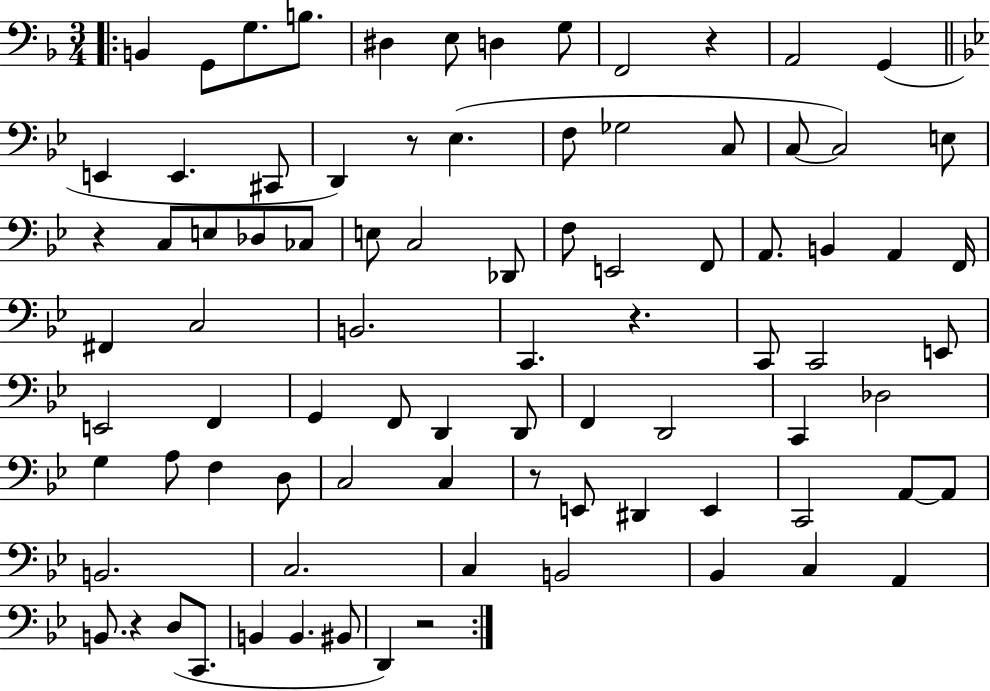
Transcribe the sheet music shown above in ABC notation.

X:1
T:
M:3/4
L:1/8
K:F clef=bass
|: =B,,2 G,, G,3/2 =B,3/2 | ^D,2 E, =D,2 G, | F,,4 z2 | A,,4 (G,,2 ||
K:Bb clef=bass
=E,,2 =E,,3 ^C,, | D,,2) z (E,3 | F, _G,4 C, | C,- C,4) =E, |
z2 C, =E, _D, _C, | =E, C,4 _D,, | F, =E,,4 F,, | A,,3/2 =B,,2 A,,2 F,,/2 |
^F,,2 C,4 | =B,,6 | C,,3 z3 | C,, C,,4 =E,, |
=E,,4 F,,2 | G,,2 F,, D,,2 D,, | F,,2 D,,4 | C,,2 _D,4 |
G,2 A, F,2 D, | C,4 C,2 | z =E,, ^D,,2 =E,,2 | C,,4 A,,- A,, |
=B,,6 | C,6 | C,2 =B,,4 | B,,2 C,2 A,,2 |
=B,,3/2 z2 (D, C,,3/2 | =B,,2 =B,,3 ^B,, | D,,2) z4 :|